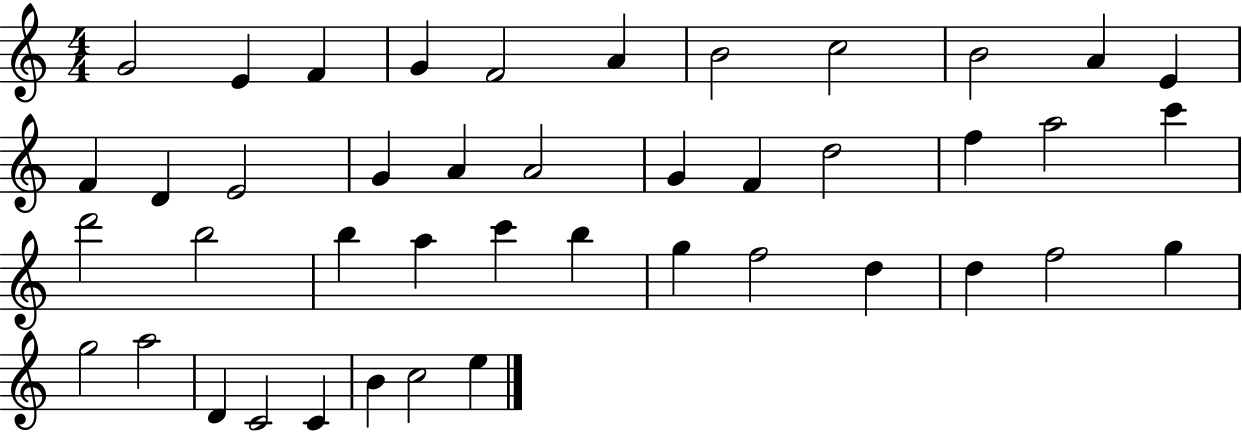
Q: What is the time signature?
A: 4/4